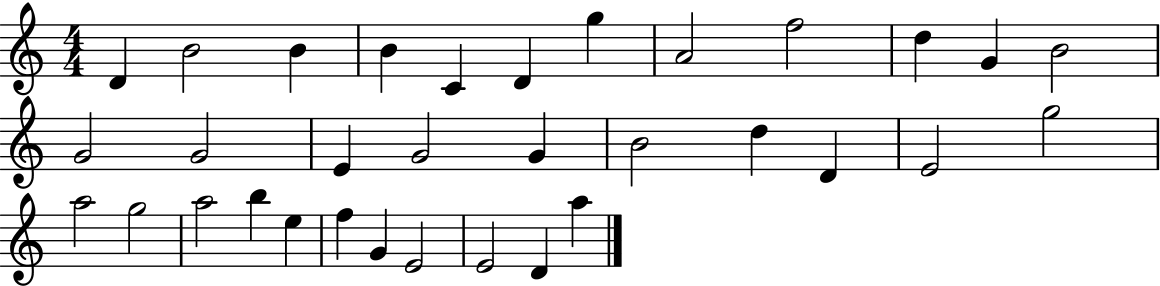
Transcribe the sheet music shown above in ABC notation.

X:1
T:
M:4/4
L:1/8
K:C
D2 B4 B2 | B2 C2 D2 g2 | A4 f4 | d2 G2 B4 |
G4 G4 | E2 G4 G2 | B4 d2 D2 | E4 g4 |
a4 g4 | a4 b2 e2 | f2 G2 E4 | E4 D2 a2 |]